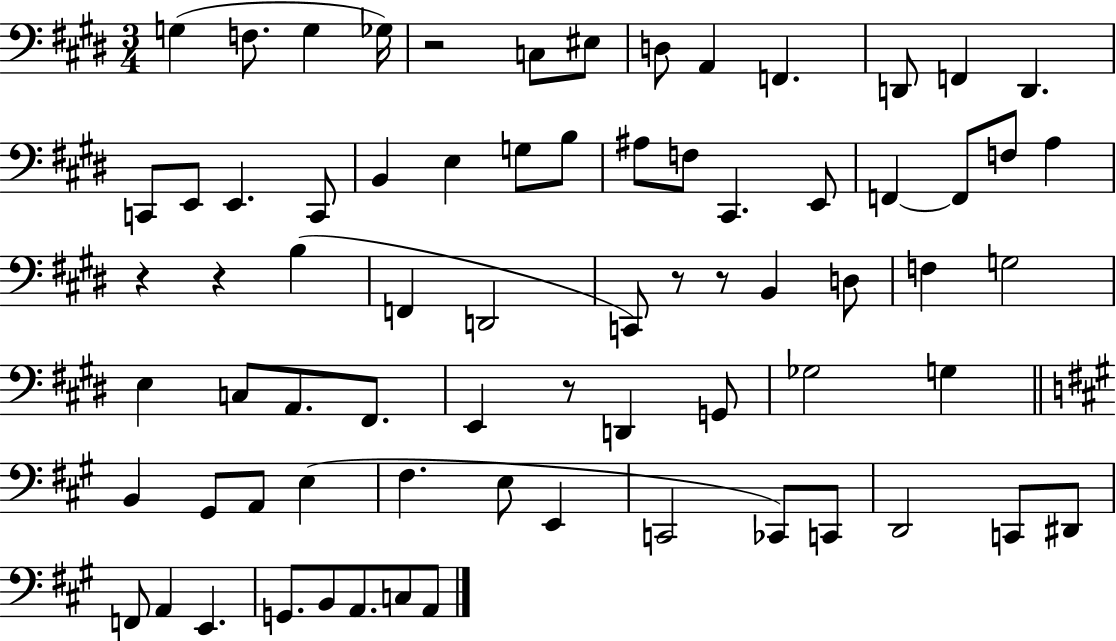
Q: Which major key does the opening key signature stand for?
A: E major